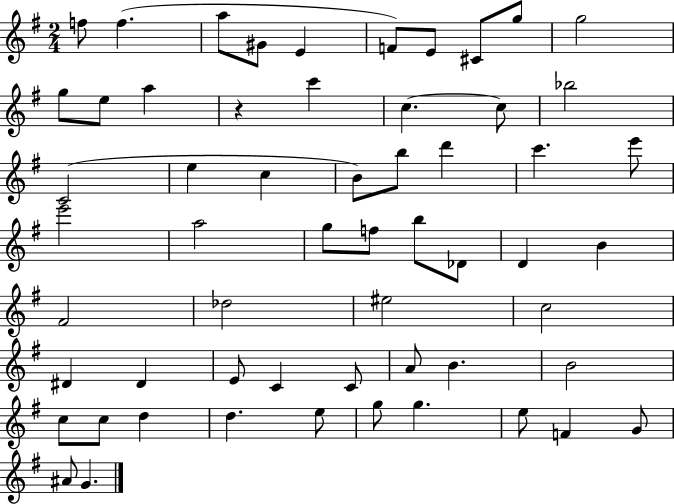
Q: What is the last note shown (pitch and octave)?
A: G4